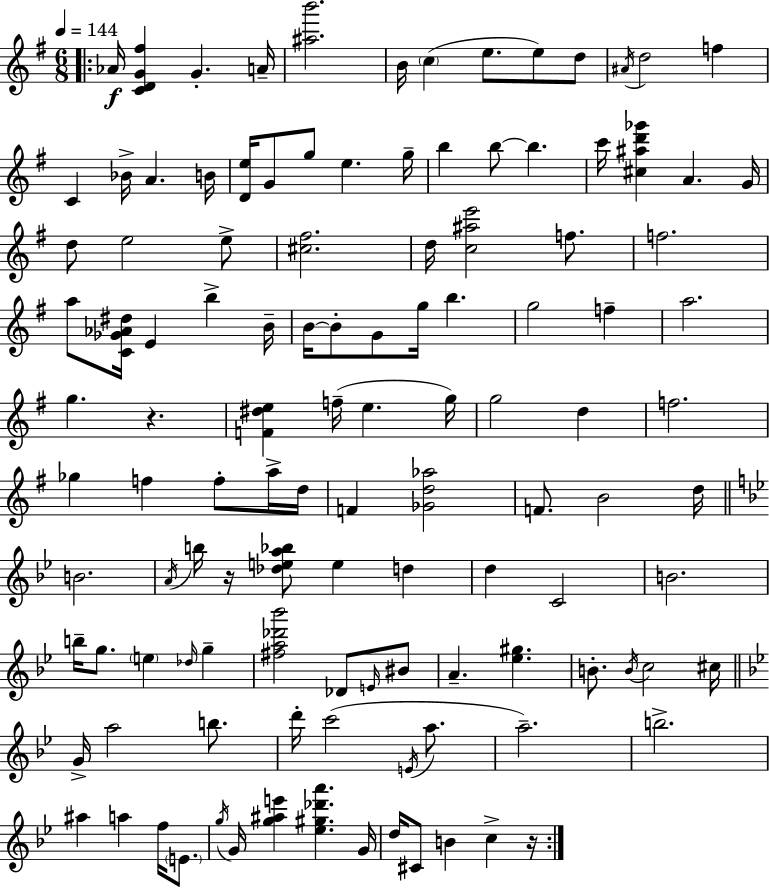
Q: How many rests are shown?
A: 3